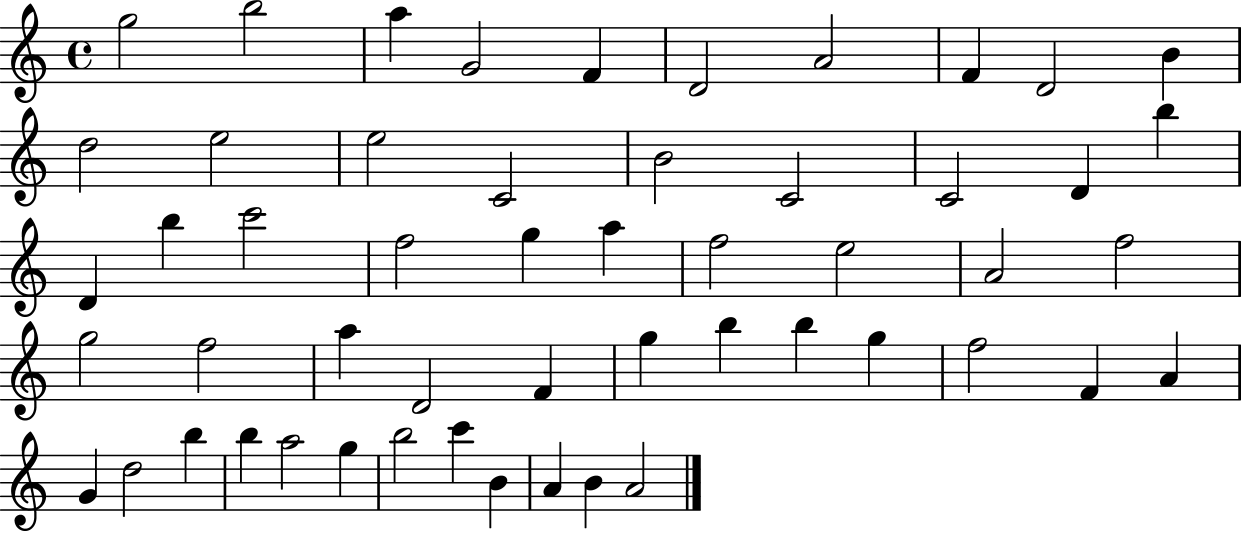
X:1
T:
M:C
L:1/8
K:C
g4 b4 | a2 G4 F2 | D4 A4 | F2 D4 B2 |
d4 e4 | e4 C4 | B4 C4 | C4 D2 b2 |
D2 b2 c'4 | f4 g2 a2 | f4 e4 | A4 f4 |
g4 f4 | a2 D4 F2 | g2 b2 b2 g2 | f4 F2 A2 |
G2 d4 b2 | b2 a4 g2 | b4 c'2 B2 | A2 B2 A4 |]